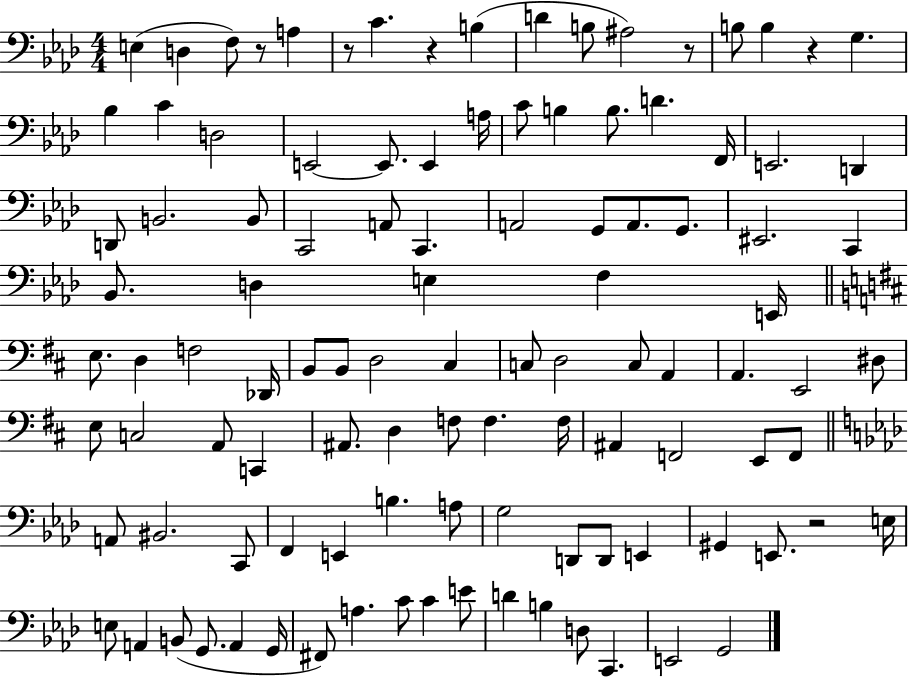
{
  \clef bass
  \numericTimeSignature
  \time 4/4
  \key aes \major
  e4( d4 f8) r8 a4 | r8 c'4. r4 b4( | d'4 b8 ais2) r8 | b8 b4 r4 g4. | \break bes4 c'4 d2 | e,2~ e,8. e,4 a16 | c'8 b4 b8. d'4. f,16 | e,2. d,4 | \break d,8 b,2. b,8 | c,2 a,8 c,4. | a,2 g,8 a,8. g,8. | eis,2. c,4 | \break bes,8. d4 e4 f4 e,16 | \bar "||" \break \key d \major e8. d4 f2 des,16 | b,8 b,8 d2 cis4 | c8 d2 c8 a,4 | a,4. e,2 dis8 | \break e8 c2 a,8 c,4 | ais,8. d4 f8 f4. f16 | ais,4 f,2 e,8 f,8 | \bar "||" \break \key aes \major a,8 bis,2. c,8 | f,4 e,4 b4. a8 | g2 d,8 d,8 e,4 | gis,4 e,8. r2 e16 | \break e8 a,4 b,8( g,8. a,4 g,16 | fis,8) a4. c'8 c'4 e'8 | d'4 b4 d8 c,4. | e,2 g,2 | \break \bar "|."
}